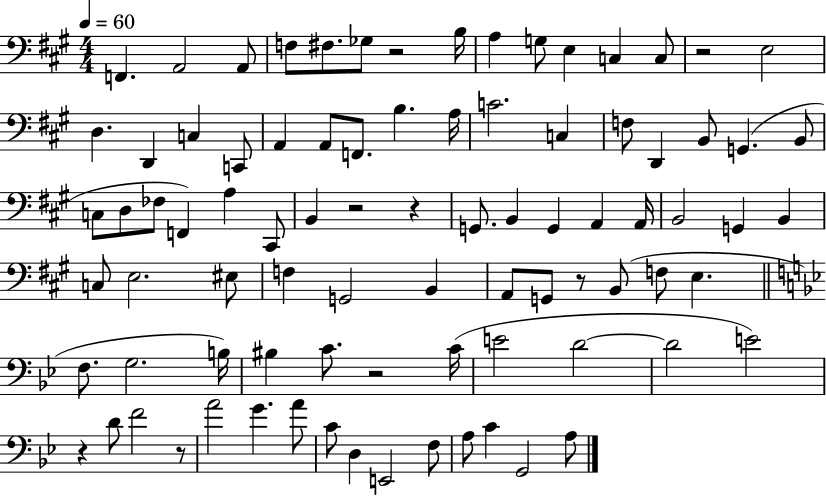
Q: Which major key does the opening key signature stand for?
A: A major